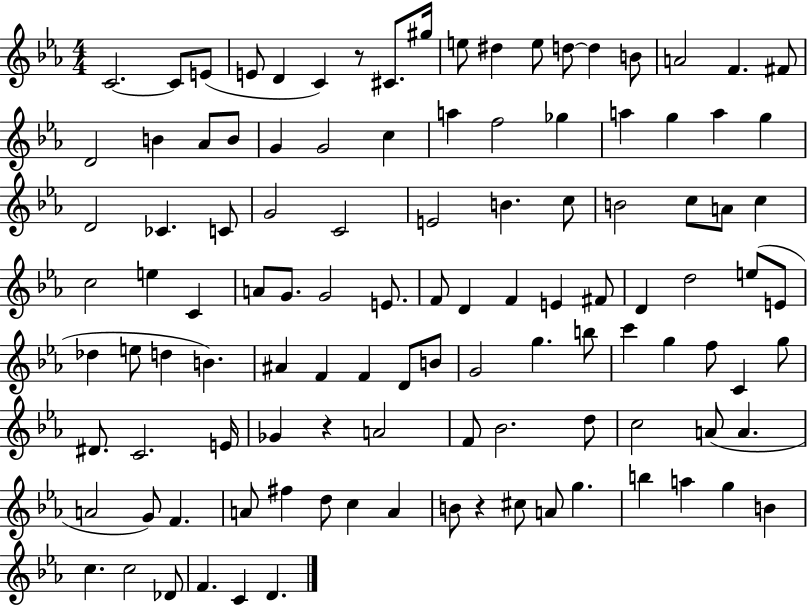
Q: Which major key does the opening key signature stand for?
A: Eb major